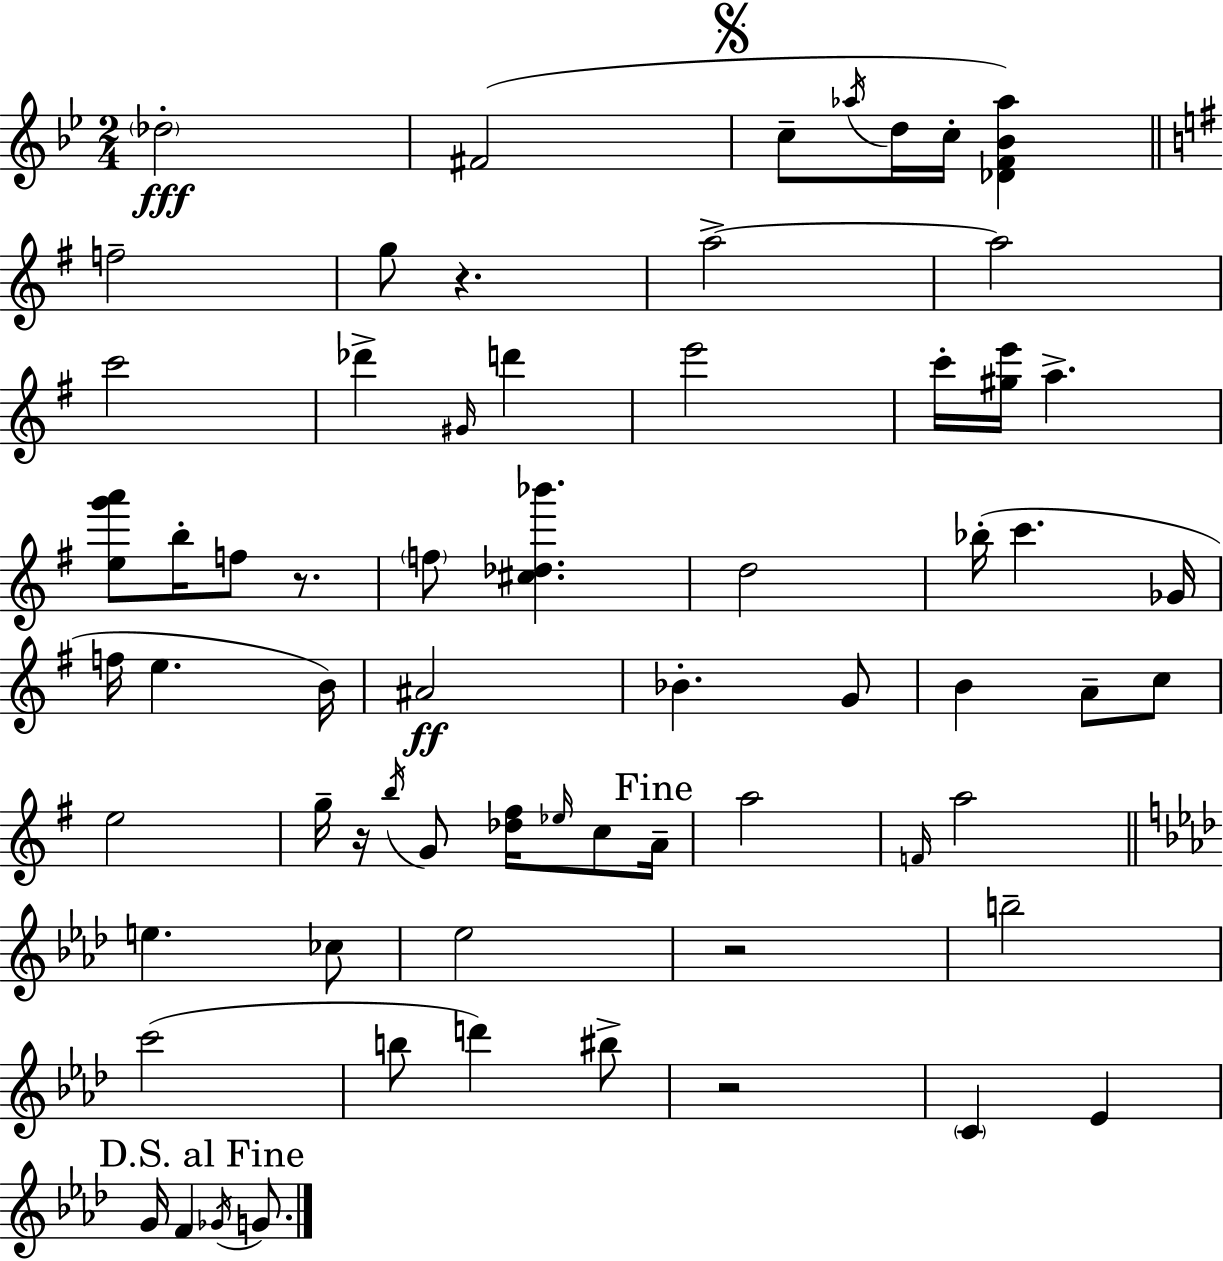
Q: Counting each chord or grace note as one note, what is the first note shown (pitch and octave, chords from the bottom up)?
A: Db5